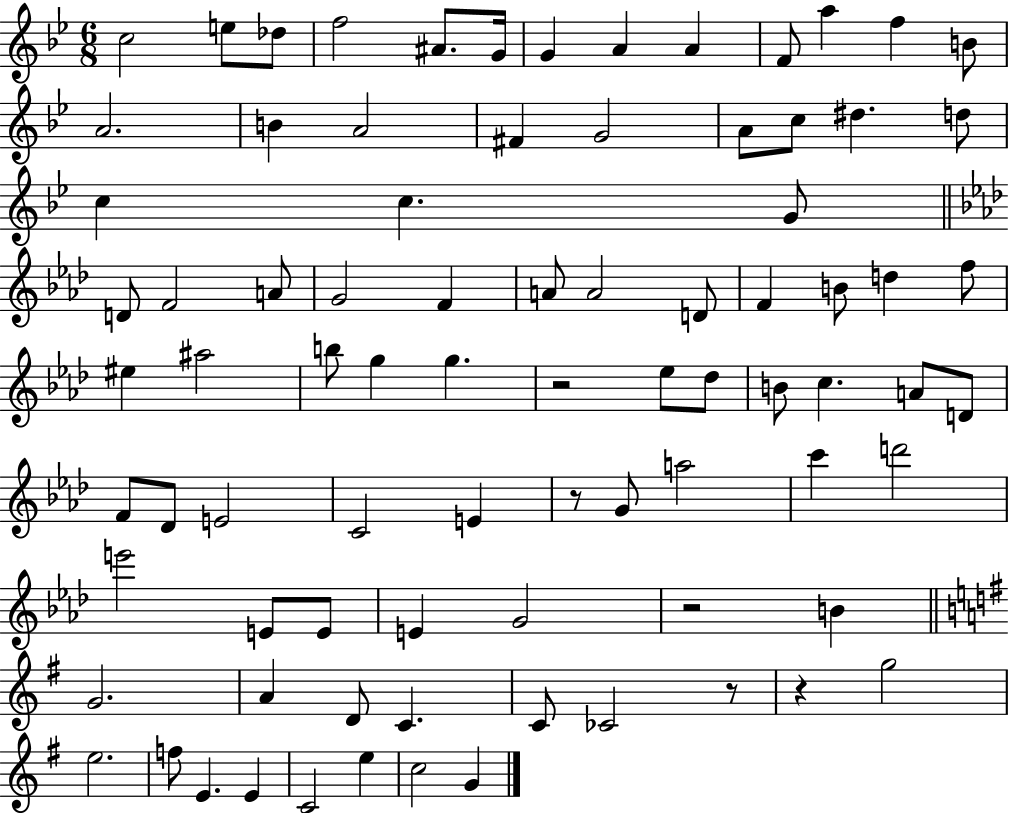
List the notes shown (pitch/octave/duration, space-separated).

C5/h E5/e Db5/e F5/h A#4/e. G4/s G4/q A4/q A4/q F4/e A5/q F5/q B4/e A4/h. B4/q A4/h F#4/q G4/h A4/e C5/e D#5/q. D5/e C5/q C5/q. G4/e D4/e F4/h A4/e G4/h F4/q A4/e A4/h D4/e F4/q B4/e D5/q F5/e E#5/q A#5/h B5/e G5/q G5/q. R/h Eb5/e Db5/e B4/e C5/q. A4/e D4/e F4/e Db4/e E4/h C4/h E4/q R/e G4/e A5/h C6/q D6/h E6/h E4/e E4/e E4/q G4/h R/h B4/q G4/h. A4/q D4/e C4/q. C4/e Cb4/h R/e R/q G5/h E5/h. F5/e E4/q. E4/q C4/h E5/q C5/h G4/q